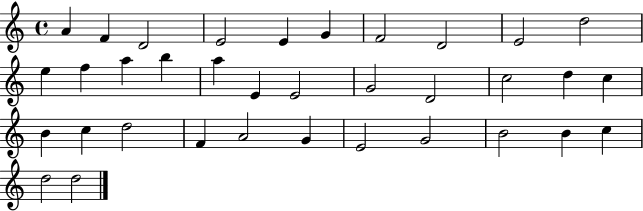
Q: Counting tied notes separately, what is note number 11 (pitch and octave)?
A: E5